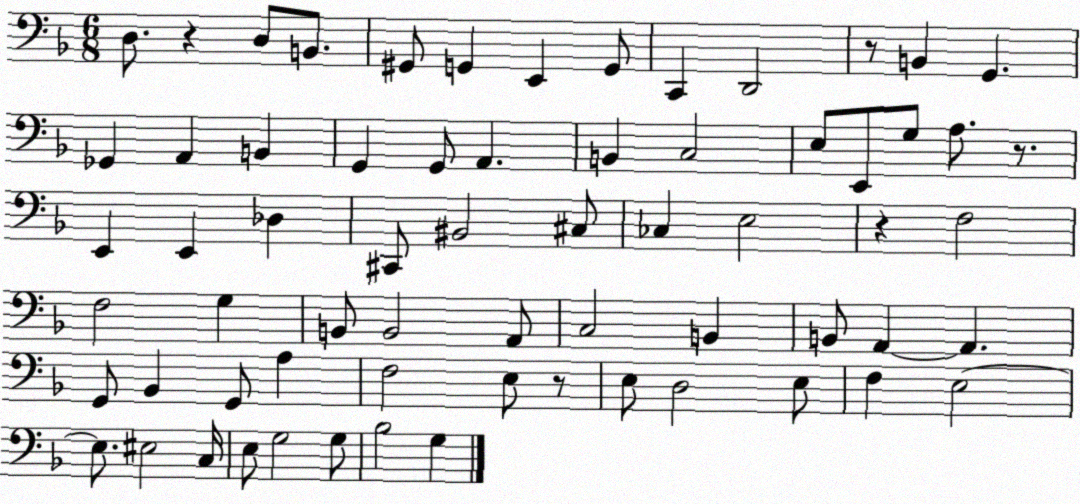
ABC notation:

X:1
T:
M:6/8
L:1/8
K:F clef=bass
D,3/2 z2 D, =B,,3/2 | ^G,, =G,,2 E,,2 =G,, | C,,2 D,,4 | z =B,,2 G,,3 |
_G,,2 A,,2 =B,,2 | G,,2 G,, A,,3 | =B,,2 C,4 | E, E,, G, A,3/2 z3/2 |
E,,2 E,,2 _D,2 | ^C,, ^B,,4 ^C, | _C,2 E,4 | z2 F,4 |
F,4 G,2 | =B,, =B,,4 A,, | C,4 =B,,2 | =B,, A,,2- A,,3 |
G,, B,,2 G,, A,2 | F,4 E, z | E, D,4 E, | F,2 E,4- |
E,3/2 ^E,4 C,/2 | E, G,4 G, | B,4 G,2 |]